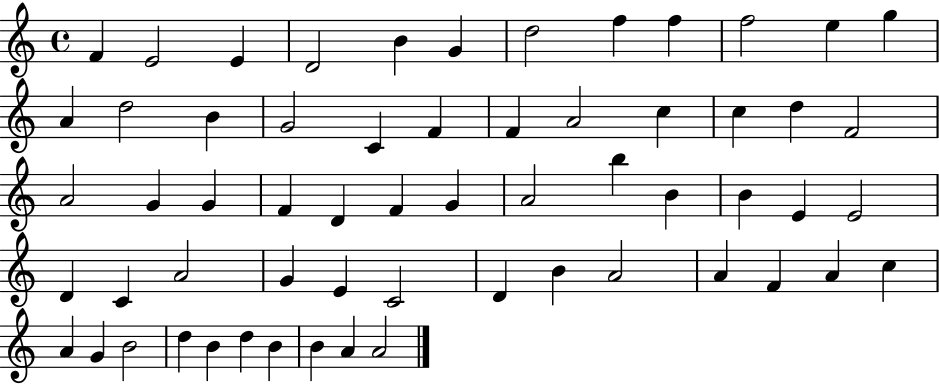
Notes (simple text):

F4/q E4/h E4/q D4/h B4/q G4/q D5/h F5/q F5/q F5/h E5/q G5/q A4/q D5/h B4/q G4/h C4/q F4/q F4/q A4/h C5/q C5/q D5/q F4/h A4/h G4/q G4/q F4/q D4/q F4/q G4/q A4/h B5/q B4/q B4/q E4/q E4/h D4/q C4/q A4/h G4/q E4/q C4/h D4/q B4/q A4/h A4/q F4/q A4/q C5/q A4/q G4/q B4/h D5/q B4/q D5/q B4/q B4/q A4/q A4/h